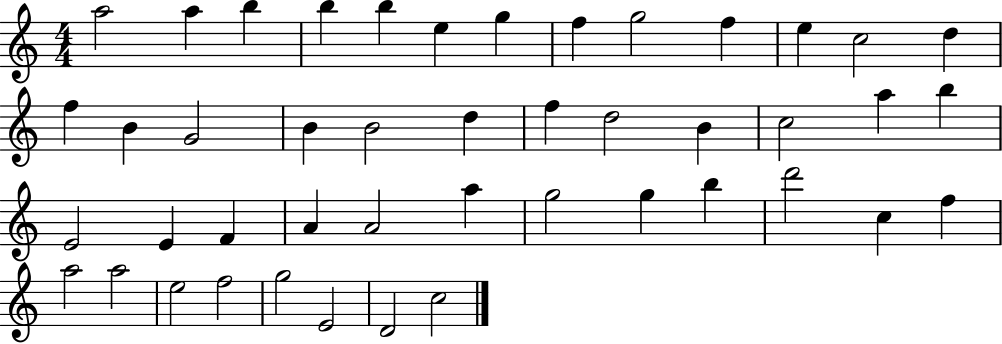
X:1
T:
M:4/4
L:1/8
K:C
a4 a2 b2 | b2 b2 e2 g2 | f2 g4 f2 | e2 c4 d2 |
f2 B2 G4 | B2 B4 d2 | f2 d4 B2 | c4 a2 b2 |
E4 E2 F2 | A2 A4 a2 | g4 g2 b2 | d'4 c2 f2 |
a4 a4 | e4 f4 | g4 E4 | D4 c4 |]